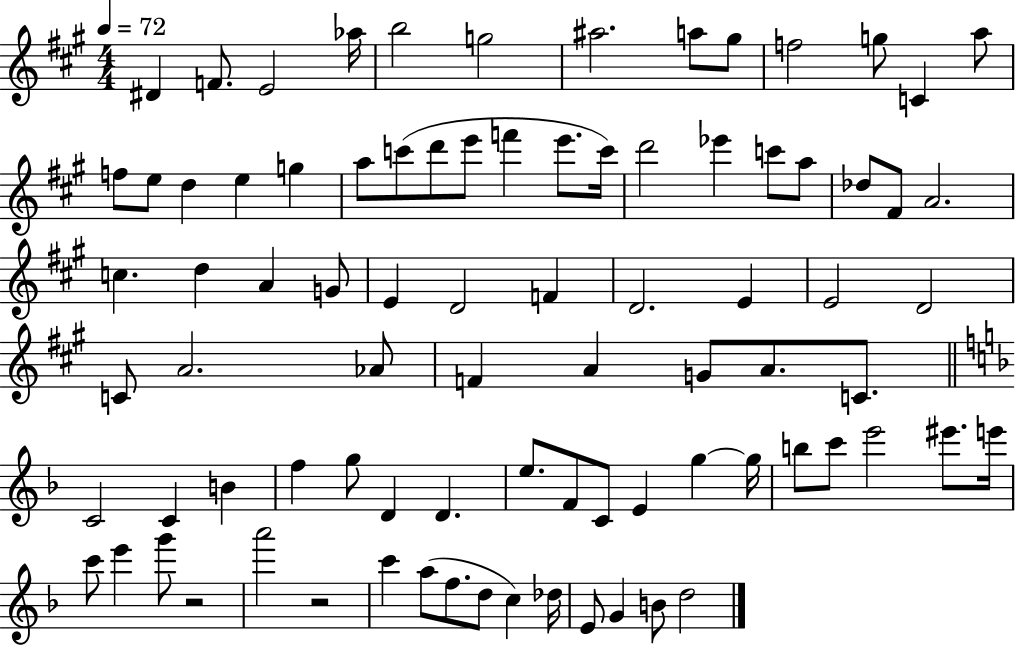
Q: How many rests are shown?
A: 2